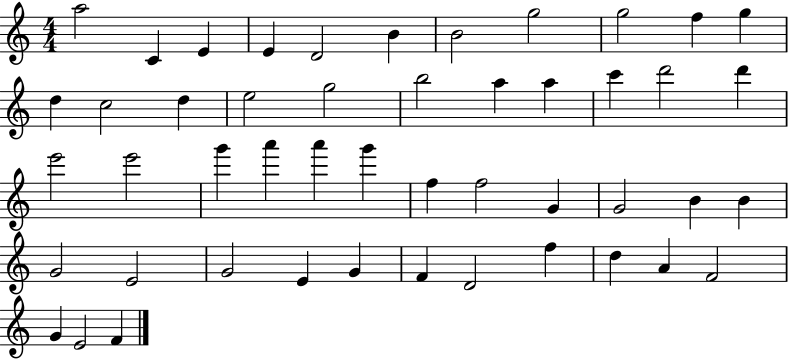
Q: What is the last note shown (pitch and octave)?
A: F4